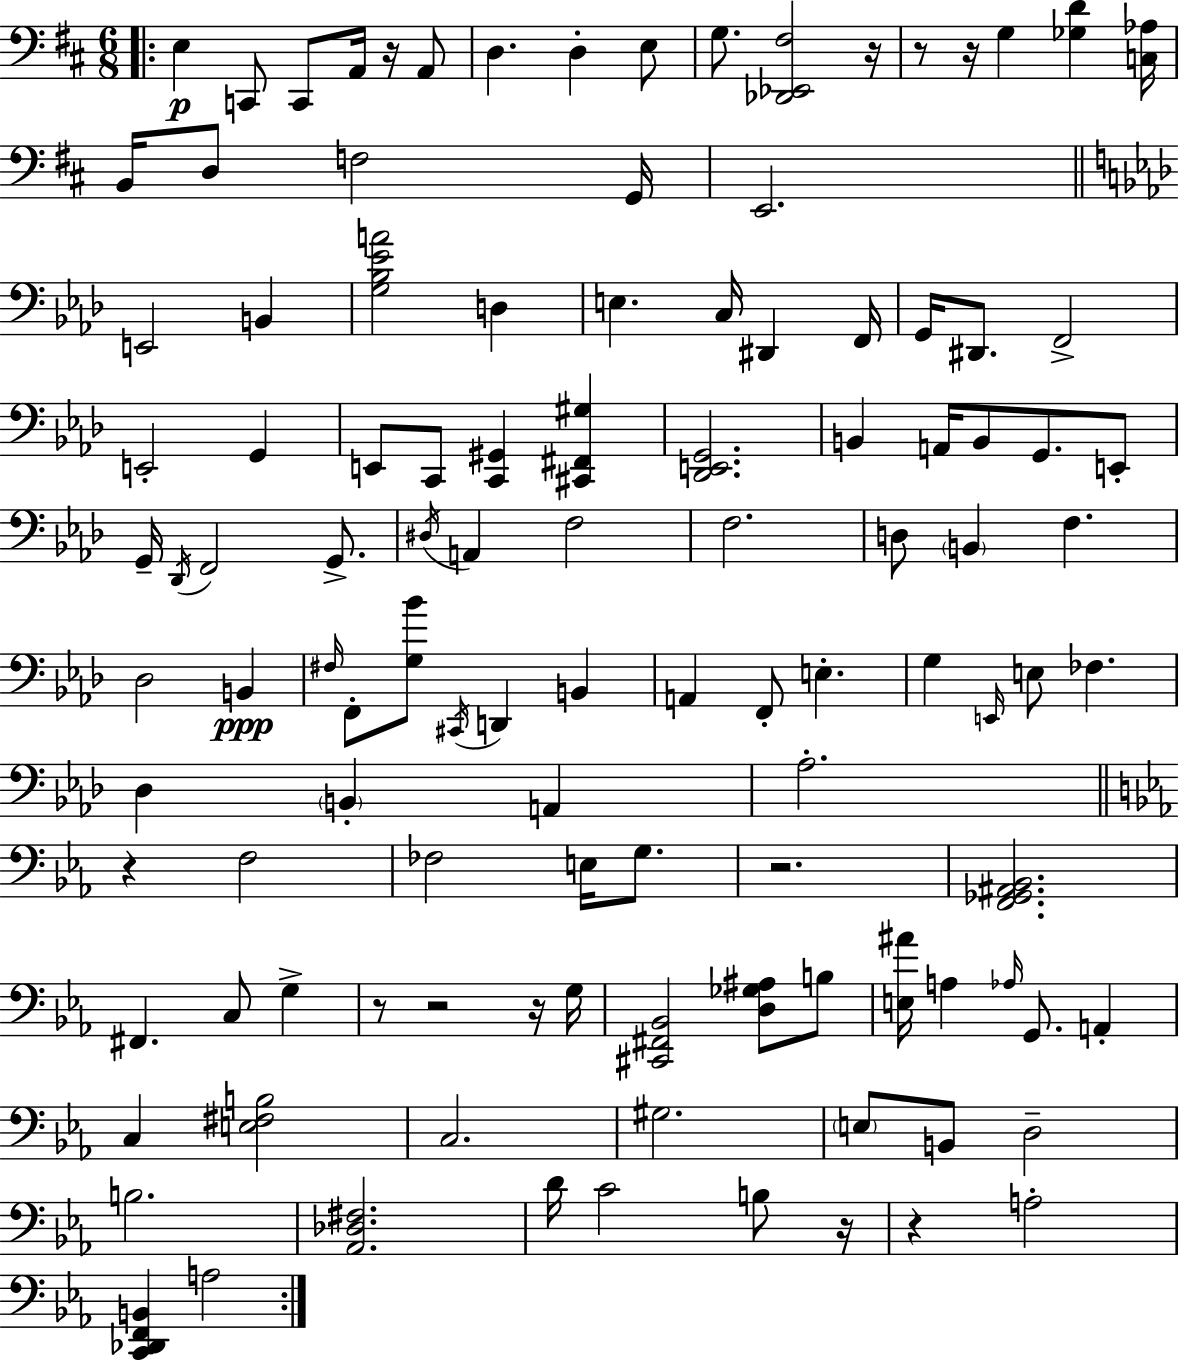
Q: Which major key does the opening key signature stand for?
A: D major